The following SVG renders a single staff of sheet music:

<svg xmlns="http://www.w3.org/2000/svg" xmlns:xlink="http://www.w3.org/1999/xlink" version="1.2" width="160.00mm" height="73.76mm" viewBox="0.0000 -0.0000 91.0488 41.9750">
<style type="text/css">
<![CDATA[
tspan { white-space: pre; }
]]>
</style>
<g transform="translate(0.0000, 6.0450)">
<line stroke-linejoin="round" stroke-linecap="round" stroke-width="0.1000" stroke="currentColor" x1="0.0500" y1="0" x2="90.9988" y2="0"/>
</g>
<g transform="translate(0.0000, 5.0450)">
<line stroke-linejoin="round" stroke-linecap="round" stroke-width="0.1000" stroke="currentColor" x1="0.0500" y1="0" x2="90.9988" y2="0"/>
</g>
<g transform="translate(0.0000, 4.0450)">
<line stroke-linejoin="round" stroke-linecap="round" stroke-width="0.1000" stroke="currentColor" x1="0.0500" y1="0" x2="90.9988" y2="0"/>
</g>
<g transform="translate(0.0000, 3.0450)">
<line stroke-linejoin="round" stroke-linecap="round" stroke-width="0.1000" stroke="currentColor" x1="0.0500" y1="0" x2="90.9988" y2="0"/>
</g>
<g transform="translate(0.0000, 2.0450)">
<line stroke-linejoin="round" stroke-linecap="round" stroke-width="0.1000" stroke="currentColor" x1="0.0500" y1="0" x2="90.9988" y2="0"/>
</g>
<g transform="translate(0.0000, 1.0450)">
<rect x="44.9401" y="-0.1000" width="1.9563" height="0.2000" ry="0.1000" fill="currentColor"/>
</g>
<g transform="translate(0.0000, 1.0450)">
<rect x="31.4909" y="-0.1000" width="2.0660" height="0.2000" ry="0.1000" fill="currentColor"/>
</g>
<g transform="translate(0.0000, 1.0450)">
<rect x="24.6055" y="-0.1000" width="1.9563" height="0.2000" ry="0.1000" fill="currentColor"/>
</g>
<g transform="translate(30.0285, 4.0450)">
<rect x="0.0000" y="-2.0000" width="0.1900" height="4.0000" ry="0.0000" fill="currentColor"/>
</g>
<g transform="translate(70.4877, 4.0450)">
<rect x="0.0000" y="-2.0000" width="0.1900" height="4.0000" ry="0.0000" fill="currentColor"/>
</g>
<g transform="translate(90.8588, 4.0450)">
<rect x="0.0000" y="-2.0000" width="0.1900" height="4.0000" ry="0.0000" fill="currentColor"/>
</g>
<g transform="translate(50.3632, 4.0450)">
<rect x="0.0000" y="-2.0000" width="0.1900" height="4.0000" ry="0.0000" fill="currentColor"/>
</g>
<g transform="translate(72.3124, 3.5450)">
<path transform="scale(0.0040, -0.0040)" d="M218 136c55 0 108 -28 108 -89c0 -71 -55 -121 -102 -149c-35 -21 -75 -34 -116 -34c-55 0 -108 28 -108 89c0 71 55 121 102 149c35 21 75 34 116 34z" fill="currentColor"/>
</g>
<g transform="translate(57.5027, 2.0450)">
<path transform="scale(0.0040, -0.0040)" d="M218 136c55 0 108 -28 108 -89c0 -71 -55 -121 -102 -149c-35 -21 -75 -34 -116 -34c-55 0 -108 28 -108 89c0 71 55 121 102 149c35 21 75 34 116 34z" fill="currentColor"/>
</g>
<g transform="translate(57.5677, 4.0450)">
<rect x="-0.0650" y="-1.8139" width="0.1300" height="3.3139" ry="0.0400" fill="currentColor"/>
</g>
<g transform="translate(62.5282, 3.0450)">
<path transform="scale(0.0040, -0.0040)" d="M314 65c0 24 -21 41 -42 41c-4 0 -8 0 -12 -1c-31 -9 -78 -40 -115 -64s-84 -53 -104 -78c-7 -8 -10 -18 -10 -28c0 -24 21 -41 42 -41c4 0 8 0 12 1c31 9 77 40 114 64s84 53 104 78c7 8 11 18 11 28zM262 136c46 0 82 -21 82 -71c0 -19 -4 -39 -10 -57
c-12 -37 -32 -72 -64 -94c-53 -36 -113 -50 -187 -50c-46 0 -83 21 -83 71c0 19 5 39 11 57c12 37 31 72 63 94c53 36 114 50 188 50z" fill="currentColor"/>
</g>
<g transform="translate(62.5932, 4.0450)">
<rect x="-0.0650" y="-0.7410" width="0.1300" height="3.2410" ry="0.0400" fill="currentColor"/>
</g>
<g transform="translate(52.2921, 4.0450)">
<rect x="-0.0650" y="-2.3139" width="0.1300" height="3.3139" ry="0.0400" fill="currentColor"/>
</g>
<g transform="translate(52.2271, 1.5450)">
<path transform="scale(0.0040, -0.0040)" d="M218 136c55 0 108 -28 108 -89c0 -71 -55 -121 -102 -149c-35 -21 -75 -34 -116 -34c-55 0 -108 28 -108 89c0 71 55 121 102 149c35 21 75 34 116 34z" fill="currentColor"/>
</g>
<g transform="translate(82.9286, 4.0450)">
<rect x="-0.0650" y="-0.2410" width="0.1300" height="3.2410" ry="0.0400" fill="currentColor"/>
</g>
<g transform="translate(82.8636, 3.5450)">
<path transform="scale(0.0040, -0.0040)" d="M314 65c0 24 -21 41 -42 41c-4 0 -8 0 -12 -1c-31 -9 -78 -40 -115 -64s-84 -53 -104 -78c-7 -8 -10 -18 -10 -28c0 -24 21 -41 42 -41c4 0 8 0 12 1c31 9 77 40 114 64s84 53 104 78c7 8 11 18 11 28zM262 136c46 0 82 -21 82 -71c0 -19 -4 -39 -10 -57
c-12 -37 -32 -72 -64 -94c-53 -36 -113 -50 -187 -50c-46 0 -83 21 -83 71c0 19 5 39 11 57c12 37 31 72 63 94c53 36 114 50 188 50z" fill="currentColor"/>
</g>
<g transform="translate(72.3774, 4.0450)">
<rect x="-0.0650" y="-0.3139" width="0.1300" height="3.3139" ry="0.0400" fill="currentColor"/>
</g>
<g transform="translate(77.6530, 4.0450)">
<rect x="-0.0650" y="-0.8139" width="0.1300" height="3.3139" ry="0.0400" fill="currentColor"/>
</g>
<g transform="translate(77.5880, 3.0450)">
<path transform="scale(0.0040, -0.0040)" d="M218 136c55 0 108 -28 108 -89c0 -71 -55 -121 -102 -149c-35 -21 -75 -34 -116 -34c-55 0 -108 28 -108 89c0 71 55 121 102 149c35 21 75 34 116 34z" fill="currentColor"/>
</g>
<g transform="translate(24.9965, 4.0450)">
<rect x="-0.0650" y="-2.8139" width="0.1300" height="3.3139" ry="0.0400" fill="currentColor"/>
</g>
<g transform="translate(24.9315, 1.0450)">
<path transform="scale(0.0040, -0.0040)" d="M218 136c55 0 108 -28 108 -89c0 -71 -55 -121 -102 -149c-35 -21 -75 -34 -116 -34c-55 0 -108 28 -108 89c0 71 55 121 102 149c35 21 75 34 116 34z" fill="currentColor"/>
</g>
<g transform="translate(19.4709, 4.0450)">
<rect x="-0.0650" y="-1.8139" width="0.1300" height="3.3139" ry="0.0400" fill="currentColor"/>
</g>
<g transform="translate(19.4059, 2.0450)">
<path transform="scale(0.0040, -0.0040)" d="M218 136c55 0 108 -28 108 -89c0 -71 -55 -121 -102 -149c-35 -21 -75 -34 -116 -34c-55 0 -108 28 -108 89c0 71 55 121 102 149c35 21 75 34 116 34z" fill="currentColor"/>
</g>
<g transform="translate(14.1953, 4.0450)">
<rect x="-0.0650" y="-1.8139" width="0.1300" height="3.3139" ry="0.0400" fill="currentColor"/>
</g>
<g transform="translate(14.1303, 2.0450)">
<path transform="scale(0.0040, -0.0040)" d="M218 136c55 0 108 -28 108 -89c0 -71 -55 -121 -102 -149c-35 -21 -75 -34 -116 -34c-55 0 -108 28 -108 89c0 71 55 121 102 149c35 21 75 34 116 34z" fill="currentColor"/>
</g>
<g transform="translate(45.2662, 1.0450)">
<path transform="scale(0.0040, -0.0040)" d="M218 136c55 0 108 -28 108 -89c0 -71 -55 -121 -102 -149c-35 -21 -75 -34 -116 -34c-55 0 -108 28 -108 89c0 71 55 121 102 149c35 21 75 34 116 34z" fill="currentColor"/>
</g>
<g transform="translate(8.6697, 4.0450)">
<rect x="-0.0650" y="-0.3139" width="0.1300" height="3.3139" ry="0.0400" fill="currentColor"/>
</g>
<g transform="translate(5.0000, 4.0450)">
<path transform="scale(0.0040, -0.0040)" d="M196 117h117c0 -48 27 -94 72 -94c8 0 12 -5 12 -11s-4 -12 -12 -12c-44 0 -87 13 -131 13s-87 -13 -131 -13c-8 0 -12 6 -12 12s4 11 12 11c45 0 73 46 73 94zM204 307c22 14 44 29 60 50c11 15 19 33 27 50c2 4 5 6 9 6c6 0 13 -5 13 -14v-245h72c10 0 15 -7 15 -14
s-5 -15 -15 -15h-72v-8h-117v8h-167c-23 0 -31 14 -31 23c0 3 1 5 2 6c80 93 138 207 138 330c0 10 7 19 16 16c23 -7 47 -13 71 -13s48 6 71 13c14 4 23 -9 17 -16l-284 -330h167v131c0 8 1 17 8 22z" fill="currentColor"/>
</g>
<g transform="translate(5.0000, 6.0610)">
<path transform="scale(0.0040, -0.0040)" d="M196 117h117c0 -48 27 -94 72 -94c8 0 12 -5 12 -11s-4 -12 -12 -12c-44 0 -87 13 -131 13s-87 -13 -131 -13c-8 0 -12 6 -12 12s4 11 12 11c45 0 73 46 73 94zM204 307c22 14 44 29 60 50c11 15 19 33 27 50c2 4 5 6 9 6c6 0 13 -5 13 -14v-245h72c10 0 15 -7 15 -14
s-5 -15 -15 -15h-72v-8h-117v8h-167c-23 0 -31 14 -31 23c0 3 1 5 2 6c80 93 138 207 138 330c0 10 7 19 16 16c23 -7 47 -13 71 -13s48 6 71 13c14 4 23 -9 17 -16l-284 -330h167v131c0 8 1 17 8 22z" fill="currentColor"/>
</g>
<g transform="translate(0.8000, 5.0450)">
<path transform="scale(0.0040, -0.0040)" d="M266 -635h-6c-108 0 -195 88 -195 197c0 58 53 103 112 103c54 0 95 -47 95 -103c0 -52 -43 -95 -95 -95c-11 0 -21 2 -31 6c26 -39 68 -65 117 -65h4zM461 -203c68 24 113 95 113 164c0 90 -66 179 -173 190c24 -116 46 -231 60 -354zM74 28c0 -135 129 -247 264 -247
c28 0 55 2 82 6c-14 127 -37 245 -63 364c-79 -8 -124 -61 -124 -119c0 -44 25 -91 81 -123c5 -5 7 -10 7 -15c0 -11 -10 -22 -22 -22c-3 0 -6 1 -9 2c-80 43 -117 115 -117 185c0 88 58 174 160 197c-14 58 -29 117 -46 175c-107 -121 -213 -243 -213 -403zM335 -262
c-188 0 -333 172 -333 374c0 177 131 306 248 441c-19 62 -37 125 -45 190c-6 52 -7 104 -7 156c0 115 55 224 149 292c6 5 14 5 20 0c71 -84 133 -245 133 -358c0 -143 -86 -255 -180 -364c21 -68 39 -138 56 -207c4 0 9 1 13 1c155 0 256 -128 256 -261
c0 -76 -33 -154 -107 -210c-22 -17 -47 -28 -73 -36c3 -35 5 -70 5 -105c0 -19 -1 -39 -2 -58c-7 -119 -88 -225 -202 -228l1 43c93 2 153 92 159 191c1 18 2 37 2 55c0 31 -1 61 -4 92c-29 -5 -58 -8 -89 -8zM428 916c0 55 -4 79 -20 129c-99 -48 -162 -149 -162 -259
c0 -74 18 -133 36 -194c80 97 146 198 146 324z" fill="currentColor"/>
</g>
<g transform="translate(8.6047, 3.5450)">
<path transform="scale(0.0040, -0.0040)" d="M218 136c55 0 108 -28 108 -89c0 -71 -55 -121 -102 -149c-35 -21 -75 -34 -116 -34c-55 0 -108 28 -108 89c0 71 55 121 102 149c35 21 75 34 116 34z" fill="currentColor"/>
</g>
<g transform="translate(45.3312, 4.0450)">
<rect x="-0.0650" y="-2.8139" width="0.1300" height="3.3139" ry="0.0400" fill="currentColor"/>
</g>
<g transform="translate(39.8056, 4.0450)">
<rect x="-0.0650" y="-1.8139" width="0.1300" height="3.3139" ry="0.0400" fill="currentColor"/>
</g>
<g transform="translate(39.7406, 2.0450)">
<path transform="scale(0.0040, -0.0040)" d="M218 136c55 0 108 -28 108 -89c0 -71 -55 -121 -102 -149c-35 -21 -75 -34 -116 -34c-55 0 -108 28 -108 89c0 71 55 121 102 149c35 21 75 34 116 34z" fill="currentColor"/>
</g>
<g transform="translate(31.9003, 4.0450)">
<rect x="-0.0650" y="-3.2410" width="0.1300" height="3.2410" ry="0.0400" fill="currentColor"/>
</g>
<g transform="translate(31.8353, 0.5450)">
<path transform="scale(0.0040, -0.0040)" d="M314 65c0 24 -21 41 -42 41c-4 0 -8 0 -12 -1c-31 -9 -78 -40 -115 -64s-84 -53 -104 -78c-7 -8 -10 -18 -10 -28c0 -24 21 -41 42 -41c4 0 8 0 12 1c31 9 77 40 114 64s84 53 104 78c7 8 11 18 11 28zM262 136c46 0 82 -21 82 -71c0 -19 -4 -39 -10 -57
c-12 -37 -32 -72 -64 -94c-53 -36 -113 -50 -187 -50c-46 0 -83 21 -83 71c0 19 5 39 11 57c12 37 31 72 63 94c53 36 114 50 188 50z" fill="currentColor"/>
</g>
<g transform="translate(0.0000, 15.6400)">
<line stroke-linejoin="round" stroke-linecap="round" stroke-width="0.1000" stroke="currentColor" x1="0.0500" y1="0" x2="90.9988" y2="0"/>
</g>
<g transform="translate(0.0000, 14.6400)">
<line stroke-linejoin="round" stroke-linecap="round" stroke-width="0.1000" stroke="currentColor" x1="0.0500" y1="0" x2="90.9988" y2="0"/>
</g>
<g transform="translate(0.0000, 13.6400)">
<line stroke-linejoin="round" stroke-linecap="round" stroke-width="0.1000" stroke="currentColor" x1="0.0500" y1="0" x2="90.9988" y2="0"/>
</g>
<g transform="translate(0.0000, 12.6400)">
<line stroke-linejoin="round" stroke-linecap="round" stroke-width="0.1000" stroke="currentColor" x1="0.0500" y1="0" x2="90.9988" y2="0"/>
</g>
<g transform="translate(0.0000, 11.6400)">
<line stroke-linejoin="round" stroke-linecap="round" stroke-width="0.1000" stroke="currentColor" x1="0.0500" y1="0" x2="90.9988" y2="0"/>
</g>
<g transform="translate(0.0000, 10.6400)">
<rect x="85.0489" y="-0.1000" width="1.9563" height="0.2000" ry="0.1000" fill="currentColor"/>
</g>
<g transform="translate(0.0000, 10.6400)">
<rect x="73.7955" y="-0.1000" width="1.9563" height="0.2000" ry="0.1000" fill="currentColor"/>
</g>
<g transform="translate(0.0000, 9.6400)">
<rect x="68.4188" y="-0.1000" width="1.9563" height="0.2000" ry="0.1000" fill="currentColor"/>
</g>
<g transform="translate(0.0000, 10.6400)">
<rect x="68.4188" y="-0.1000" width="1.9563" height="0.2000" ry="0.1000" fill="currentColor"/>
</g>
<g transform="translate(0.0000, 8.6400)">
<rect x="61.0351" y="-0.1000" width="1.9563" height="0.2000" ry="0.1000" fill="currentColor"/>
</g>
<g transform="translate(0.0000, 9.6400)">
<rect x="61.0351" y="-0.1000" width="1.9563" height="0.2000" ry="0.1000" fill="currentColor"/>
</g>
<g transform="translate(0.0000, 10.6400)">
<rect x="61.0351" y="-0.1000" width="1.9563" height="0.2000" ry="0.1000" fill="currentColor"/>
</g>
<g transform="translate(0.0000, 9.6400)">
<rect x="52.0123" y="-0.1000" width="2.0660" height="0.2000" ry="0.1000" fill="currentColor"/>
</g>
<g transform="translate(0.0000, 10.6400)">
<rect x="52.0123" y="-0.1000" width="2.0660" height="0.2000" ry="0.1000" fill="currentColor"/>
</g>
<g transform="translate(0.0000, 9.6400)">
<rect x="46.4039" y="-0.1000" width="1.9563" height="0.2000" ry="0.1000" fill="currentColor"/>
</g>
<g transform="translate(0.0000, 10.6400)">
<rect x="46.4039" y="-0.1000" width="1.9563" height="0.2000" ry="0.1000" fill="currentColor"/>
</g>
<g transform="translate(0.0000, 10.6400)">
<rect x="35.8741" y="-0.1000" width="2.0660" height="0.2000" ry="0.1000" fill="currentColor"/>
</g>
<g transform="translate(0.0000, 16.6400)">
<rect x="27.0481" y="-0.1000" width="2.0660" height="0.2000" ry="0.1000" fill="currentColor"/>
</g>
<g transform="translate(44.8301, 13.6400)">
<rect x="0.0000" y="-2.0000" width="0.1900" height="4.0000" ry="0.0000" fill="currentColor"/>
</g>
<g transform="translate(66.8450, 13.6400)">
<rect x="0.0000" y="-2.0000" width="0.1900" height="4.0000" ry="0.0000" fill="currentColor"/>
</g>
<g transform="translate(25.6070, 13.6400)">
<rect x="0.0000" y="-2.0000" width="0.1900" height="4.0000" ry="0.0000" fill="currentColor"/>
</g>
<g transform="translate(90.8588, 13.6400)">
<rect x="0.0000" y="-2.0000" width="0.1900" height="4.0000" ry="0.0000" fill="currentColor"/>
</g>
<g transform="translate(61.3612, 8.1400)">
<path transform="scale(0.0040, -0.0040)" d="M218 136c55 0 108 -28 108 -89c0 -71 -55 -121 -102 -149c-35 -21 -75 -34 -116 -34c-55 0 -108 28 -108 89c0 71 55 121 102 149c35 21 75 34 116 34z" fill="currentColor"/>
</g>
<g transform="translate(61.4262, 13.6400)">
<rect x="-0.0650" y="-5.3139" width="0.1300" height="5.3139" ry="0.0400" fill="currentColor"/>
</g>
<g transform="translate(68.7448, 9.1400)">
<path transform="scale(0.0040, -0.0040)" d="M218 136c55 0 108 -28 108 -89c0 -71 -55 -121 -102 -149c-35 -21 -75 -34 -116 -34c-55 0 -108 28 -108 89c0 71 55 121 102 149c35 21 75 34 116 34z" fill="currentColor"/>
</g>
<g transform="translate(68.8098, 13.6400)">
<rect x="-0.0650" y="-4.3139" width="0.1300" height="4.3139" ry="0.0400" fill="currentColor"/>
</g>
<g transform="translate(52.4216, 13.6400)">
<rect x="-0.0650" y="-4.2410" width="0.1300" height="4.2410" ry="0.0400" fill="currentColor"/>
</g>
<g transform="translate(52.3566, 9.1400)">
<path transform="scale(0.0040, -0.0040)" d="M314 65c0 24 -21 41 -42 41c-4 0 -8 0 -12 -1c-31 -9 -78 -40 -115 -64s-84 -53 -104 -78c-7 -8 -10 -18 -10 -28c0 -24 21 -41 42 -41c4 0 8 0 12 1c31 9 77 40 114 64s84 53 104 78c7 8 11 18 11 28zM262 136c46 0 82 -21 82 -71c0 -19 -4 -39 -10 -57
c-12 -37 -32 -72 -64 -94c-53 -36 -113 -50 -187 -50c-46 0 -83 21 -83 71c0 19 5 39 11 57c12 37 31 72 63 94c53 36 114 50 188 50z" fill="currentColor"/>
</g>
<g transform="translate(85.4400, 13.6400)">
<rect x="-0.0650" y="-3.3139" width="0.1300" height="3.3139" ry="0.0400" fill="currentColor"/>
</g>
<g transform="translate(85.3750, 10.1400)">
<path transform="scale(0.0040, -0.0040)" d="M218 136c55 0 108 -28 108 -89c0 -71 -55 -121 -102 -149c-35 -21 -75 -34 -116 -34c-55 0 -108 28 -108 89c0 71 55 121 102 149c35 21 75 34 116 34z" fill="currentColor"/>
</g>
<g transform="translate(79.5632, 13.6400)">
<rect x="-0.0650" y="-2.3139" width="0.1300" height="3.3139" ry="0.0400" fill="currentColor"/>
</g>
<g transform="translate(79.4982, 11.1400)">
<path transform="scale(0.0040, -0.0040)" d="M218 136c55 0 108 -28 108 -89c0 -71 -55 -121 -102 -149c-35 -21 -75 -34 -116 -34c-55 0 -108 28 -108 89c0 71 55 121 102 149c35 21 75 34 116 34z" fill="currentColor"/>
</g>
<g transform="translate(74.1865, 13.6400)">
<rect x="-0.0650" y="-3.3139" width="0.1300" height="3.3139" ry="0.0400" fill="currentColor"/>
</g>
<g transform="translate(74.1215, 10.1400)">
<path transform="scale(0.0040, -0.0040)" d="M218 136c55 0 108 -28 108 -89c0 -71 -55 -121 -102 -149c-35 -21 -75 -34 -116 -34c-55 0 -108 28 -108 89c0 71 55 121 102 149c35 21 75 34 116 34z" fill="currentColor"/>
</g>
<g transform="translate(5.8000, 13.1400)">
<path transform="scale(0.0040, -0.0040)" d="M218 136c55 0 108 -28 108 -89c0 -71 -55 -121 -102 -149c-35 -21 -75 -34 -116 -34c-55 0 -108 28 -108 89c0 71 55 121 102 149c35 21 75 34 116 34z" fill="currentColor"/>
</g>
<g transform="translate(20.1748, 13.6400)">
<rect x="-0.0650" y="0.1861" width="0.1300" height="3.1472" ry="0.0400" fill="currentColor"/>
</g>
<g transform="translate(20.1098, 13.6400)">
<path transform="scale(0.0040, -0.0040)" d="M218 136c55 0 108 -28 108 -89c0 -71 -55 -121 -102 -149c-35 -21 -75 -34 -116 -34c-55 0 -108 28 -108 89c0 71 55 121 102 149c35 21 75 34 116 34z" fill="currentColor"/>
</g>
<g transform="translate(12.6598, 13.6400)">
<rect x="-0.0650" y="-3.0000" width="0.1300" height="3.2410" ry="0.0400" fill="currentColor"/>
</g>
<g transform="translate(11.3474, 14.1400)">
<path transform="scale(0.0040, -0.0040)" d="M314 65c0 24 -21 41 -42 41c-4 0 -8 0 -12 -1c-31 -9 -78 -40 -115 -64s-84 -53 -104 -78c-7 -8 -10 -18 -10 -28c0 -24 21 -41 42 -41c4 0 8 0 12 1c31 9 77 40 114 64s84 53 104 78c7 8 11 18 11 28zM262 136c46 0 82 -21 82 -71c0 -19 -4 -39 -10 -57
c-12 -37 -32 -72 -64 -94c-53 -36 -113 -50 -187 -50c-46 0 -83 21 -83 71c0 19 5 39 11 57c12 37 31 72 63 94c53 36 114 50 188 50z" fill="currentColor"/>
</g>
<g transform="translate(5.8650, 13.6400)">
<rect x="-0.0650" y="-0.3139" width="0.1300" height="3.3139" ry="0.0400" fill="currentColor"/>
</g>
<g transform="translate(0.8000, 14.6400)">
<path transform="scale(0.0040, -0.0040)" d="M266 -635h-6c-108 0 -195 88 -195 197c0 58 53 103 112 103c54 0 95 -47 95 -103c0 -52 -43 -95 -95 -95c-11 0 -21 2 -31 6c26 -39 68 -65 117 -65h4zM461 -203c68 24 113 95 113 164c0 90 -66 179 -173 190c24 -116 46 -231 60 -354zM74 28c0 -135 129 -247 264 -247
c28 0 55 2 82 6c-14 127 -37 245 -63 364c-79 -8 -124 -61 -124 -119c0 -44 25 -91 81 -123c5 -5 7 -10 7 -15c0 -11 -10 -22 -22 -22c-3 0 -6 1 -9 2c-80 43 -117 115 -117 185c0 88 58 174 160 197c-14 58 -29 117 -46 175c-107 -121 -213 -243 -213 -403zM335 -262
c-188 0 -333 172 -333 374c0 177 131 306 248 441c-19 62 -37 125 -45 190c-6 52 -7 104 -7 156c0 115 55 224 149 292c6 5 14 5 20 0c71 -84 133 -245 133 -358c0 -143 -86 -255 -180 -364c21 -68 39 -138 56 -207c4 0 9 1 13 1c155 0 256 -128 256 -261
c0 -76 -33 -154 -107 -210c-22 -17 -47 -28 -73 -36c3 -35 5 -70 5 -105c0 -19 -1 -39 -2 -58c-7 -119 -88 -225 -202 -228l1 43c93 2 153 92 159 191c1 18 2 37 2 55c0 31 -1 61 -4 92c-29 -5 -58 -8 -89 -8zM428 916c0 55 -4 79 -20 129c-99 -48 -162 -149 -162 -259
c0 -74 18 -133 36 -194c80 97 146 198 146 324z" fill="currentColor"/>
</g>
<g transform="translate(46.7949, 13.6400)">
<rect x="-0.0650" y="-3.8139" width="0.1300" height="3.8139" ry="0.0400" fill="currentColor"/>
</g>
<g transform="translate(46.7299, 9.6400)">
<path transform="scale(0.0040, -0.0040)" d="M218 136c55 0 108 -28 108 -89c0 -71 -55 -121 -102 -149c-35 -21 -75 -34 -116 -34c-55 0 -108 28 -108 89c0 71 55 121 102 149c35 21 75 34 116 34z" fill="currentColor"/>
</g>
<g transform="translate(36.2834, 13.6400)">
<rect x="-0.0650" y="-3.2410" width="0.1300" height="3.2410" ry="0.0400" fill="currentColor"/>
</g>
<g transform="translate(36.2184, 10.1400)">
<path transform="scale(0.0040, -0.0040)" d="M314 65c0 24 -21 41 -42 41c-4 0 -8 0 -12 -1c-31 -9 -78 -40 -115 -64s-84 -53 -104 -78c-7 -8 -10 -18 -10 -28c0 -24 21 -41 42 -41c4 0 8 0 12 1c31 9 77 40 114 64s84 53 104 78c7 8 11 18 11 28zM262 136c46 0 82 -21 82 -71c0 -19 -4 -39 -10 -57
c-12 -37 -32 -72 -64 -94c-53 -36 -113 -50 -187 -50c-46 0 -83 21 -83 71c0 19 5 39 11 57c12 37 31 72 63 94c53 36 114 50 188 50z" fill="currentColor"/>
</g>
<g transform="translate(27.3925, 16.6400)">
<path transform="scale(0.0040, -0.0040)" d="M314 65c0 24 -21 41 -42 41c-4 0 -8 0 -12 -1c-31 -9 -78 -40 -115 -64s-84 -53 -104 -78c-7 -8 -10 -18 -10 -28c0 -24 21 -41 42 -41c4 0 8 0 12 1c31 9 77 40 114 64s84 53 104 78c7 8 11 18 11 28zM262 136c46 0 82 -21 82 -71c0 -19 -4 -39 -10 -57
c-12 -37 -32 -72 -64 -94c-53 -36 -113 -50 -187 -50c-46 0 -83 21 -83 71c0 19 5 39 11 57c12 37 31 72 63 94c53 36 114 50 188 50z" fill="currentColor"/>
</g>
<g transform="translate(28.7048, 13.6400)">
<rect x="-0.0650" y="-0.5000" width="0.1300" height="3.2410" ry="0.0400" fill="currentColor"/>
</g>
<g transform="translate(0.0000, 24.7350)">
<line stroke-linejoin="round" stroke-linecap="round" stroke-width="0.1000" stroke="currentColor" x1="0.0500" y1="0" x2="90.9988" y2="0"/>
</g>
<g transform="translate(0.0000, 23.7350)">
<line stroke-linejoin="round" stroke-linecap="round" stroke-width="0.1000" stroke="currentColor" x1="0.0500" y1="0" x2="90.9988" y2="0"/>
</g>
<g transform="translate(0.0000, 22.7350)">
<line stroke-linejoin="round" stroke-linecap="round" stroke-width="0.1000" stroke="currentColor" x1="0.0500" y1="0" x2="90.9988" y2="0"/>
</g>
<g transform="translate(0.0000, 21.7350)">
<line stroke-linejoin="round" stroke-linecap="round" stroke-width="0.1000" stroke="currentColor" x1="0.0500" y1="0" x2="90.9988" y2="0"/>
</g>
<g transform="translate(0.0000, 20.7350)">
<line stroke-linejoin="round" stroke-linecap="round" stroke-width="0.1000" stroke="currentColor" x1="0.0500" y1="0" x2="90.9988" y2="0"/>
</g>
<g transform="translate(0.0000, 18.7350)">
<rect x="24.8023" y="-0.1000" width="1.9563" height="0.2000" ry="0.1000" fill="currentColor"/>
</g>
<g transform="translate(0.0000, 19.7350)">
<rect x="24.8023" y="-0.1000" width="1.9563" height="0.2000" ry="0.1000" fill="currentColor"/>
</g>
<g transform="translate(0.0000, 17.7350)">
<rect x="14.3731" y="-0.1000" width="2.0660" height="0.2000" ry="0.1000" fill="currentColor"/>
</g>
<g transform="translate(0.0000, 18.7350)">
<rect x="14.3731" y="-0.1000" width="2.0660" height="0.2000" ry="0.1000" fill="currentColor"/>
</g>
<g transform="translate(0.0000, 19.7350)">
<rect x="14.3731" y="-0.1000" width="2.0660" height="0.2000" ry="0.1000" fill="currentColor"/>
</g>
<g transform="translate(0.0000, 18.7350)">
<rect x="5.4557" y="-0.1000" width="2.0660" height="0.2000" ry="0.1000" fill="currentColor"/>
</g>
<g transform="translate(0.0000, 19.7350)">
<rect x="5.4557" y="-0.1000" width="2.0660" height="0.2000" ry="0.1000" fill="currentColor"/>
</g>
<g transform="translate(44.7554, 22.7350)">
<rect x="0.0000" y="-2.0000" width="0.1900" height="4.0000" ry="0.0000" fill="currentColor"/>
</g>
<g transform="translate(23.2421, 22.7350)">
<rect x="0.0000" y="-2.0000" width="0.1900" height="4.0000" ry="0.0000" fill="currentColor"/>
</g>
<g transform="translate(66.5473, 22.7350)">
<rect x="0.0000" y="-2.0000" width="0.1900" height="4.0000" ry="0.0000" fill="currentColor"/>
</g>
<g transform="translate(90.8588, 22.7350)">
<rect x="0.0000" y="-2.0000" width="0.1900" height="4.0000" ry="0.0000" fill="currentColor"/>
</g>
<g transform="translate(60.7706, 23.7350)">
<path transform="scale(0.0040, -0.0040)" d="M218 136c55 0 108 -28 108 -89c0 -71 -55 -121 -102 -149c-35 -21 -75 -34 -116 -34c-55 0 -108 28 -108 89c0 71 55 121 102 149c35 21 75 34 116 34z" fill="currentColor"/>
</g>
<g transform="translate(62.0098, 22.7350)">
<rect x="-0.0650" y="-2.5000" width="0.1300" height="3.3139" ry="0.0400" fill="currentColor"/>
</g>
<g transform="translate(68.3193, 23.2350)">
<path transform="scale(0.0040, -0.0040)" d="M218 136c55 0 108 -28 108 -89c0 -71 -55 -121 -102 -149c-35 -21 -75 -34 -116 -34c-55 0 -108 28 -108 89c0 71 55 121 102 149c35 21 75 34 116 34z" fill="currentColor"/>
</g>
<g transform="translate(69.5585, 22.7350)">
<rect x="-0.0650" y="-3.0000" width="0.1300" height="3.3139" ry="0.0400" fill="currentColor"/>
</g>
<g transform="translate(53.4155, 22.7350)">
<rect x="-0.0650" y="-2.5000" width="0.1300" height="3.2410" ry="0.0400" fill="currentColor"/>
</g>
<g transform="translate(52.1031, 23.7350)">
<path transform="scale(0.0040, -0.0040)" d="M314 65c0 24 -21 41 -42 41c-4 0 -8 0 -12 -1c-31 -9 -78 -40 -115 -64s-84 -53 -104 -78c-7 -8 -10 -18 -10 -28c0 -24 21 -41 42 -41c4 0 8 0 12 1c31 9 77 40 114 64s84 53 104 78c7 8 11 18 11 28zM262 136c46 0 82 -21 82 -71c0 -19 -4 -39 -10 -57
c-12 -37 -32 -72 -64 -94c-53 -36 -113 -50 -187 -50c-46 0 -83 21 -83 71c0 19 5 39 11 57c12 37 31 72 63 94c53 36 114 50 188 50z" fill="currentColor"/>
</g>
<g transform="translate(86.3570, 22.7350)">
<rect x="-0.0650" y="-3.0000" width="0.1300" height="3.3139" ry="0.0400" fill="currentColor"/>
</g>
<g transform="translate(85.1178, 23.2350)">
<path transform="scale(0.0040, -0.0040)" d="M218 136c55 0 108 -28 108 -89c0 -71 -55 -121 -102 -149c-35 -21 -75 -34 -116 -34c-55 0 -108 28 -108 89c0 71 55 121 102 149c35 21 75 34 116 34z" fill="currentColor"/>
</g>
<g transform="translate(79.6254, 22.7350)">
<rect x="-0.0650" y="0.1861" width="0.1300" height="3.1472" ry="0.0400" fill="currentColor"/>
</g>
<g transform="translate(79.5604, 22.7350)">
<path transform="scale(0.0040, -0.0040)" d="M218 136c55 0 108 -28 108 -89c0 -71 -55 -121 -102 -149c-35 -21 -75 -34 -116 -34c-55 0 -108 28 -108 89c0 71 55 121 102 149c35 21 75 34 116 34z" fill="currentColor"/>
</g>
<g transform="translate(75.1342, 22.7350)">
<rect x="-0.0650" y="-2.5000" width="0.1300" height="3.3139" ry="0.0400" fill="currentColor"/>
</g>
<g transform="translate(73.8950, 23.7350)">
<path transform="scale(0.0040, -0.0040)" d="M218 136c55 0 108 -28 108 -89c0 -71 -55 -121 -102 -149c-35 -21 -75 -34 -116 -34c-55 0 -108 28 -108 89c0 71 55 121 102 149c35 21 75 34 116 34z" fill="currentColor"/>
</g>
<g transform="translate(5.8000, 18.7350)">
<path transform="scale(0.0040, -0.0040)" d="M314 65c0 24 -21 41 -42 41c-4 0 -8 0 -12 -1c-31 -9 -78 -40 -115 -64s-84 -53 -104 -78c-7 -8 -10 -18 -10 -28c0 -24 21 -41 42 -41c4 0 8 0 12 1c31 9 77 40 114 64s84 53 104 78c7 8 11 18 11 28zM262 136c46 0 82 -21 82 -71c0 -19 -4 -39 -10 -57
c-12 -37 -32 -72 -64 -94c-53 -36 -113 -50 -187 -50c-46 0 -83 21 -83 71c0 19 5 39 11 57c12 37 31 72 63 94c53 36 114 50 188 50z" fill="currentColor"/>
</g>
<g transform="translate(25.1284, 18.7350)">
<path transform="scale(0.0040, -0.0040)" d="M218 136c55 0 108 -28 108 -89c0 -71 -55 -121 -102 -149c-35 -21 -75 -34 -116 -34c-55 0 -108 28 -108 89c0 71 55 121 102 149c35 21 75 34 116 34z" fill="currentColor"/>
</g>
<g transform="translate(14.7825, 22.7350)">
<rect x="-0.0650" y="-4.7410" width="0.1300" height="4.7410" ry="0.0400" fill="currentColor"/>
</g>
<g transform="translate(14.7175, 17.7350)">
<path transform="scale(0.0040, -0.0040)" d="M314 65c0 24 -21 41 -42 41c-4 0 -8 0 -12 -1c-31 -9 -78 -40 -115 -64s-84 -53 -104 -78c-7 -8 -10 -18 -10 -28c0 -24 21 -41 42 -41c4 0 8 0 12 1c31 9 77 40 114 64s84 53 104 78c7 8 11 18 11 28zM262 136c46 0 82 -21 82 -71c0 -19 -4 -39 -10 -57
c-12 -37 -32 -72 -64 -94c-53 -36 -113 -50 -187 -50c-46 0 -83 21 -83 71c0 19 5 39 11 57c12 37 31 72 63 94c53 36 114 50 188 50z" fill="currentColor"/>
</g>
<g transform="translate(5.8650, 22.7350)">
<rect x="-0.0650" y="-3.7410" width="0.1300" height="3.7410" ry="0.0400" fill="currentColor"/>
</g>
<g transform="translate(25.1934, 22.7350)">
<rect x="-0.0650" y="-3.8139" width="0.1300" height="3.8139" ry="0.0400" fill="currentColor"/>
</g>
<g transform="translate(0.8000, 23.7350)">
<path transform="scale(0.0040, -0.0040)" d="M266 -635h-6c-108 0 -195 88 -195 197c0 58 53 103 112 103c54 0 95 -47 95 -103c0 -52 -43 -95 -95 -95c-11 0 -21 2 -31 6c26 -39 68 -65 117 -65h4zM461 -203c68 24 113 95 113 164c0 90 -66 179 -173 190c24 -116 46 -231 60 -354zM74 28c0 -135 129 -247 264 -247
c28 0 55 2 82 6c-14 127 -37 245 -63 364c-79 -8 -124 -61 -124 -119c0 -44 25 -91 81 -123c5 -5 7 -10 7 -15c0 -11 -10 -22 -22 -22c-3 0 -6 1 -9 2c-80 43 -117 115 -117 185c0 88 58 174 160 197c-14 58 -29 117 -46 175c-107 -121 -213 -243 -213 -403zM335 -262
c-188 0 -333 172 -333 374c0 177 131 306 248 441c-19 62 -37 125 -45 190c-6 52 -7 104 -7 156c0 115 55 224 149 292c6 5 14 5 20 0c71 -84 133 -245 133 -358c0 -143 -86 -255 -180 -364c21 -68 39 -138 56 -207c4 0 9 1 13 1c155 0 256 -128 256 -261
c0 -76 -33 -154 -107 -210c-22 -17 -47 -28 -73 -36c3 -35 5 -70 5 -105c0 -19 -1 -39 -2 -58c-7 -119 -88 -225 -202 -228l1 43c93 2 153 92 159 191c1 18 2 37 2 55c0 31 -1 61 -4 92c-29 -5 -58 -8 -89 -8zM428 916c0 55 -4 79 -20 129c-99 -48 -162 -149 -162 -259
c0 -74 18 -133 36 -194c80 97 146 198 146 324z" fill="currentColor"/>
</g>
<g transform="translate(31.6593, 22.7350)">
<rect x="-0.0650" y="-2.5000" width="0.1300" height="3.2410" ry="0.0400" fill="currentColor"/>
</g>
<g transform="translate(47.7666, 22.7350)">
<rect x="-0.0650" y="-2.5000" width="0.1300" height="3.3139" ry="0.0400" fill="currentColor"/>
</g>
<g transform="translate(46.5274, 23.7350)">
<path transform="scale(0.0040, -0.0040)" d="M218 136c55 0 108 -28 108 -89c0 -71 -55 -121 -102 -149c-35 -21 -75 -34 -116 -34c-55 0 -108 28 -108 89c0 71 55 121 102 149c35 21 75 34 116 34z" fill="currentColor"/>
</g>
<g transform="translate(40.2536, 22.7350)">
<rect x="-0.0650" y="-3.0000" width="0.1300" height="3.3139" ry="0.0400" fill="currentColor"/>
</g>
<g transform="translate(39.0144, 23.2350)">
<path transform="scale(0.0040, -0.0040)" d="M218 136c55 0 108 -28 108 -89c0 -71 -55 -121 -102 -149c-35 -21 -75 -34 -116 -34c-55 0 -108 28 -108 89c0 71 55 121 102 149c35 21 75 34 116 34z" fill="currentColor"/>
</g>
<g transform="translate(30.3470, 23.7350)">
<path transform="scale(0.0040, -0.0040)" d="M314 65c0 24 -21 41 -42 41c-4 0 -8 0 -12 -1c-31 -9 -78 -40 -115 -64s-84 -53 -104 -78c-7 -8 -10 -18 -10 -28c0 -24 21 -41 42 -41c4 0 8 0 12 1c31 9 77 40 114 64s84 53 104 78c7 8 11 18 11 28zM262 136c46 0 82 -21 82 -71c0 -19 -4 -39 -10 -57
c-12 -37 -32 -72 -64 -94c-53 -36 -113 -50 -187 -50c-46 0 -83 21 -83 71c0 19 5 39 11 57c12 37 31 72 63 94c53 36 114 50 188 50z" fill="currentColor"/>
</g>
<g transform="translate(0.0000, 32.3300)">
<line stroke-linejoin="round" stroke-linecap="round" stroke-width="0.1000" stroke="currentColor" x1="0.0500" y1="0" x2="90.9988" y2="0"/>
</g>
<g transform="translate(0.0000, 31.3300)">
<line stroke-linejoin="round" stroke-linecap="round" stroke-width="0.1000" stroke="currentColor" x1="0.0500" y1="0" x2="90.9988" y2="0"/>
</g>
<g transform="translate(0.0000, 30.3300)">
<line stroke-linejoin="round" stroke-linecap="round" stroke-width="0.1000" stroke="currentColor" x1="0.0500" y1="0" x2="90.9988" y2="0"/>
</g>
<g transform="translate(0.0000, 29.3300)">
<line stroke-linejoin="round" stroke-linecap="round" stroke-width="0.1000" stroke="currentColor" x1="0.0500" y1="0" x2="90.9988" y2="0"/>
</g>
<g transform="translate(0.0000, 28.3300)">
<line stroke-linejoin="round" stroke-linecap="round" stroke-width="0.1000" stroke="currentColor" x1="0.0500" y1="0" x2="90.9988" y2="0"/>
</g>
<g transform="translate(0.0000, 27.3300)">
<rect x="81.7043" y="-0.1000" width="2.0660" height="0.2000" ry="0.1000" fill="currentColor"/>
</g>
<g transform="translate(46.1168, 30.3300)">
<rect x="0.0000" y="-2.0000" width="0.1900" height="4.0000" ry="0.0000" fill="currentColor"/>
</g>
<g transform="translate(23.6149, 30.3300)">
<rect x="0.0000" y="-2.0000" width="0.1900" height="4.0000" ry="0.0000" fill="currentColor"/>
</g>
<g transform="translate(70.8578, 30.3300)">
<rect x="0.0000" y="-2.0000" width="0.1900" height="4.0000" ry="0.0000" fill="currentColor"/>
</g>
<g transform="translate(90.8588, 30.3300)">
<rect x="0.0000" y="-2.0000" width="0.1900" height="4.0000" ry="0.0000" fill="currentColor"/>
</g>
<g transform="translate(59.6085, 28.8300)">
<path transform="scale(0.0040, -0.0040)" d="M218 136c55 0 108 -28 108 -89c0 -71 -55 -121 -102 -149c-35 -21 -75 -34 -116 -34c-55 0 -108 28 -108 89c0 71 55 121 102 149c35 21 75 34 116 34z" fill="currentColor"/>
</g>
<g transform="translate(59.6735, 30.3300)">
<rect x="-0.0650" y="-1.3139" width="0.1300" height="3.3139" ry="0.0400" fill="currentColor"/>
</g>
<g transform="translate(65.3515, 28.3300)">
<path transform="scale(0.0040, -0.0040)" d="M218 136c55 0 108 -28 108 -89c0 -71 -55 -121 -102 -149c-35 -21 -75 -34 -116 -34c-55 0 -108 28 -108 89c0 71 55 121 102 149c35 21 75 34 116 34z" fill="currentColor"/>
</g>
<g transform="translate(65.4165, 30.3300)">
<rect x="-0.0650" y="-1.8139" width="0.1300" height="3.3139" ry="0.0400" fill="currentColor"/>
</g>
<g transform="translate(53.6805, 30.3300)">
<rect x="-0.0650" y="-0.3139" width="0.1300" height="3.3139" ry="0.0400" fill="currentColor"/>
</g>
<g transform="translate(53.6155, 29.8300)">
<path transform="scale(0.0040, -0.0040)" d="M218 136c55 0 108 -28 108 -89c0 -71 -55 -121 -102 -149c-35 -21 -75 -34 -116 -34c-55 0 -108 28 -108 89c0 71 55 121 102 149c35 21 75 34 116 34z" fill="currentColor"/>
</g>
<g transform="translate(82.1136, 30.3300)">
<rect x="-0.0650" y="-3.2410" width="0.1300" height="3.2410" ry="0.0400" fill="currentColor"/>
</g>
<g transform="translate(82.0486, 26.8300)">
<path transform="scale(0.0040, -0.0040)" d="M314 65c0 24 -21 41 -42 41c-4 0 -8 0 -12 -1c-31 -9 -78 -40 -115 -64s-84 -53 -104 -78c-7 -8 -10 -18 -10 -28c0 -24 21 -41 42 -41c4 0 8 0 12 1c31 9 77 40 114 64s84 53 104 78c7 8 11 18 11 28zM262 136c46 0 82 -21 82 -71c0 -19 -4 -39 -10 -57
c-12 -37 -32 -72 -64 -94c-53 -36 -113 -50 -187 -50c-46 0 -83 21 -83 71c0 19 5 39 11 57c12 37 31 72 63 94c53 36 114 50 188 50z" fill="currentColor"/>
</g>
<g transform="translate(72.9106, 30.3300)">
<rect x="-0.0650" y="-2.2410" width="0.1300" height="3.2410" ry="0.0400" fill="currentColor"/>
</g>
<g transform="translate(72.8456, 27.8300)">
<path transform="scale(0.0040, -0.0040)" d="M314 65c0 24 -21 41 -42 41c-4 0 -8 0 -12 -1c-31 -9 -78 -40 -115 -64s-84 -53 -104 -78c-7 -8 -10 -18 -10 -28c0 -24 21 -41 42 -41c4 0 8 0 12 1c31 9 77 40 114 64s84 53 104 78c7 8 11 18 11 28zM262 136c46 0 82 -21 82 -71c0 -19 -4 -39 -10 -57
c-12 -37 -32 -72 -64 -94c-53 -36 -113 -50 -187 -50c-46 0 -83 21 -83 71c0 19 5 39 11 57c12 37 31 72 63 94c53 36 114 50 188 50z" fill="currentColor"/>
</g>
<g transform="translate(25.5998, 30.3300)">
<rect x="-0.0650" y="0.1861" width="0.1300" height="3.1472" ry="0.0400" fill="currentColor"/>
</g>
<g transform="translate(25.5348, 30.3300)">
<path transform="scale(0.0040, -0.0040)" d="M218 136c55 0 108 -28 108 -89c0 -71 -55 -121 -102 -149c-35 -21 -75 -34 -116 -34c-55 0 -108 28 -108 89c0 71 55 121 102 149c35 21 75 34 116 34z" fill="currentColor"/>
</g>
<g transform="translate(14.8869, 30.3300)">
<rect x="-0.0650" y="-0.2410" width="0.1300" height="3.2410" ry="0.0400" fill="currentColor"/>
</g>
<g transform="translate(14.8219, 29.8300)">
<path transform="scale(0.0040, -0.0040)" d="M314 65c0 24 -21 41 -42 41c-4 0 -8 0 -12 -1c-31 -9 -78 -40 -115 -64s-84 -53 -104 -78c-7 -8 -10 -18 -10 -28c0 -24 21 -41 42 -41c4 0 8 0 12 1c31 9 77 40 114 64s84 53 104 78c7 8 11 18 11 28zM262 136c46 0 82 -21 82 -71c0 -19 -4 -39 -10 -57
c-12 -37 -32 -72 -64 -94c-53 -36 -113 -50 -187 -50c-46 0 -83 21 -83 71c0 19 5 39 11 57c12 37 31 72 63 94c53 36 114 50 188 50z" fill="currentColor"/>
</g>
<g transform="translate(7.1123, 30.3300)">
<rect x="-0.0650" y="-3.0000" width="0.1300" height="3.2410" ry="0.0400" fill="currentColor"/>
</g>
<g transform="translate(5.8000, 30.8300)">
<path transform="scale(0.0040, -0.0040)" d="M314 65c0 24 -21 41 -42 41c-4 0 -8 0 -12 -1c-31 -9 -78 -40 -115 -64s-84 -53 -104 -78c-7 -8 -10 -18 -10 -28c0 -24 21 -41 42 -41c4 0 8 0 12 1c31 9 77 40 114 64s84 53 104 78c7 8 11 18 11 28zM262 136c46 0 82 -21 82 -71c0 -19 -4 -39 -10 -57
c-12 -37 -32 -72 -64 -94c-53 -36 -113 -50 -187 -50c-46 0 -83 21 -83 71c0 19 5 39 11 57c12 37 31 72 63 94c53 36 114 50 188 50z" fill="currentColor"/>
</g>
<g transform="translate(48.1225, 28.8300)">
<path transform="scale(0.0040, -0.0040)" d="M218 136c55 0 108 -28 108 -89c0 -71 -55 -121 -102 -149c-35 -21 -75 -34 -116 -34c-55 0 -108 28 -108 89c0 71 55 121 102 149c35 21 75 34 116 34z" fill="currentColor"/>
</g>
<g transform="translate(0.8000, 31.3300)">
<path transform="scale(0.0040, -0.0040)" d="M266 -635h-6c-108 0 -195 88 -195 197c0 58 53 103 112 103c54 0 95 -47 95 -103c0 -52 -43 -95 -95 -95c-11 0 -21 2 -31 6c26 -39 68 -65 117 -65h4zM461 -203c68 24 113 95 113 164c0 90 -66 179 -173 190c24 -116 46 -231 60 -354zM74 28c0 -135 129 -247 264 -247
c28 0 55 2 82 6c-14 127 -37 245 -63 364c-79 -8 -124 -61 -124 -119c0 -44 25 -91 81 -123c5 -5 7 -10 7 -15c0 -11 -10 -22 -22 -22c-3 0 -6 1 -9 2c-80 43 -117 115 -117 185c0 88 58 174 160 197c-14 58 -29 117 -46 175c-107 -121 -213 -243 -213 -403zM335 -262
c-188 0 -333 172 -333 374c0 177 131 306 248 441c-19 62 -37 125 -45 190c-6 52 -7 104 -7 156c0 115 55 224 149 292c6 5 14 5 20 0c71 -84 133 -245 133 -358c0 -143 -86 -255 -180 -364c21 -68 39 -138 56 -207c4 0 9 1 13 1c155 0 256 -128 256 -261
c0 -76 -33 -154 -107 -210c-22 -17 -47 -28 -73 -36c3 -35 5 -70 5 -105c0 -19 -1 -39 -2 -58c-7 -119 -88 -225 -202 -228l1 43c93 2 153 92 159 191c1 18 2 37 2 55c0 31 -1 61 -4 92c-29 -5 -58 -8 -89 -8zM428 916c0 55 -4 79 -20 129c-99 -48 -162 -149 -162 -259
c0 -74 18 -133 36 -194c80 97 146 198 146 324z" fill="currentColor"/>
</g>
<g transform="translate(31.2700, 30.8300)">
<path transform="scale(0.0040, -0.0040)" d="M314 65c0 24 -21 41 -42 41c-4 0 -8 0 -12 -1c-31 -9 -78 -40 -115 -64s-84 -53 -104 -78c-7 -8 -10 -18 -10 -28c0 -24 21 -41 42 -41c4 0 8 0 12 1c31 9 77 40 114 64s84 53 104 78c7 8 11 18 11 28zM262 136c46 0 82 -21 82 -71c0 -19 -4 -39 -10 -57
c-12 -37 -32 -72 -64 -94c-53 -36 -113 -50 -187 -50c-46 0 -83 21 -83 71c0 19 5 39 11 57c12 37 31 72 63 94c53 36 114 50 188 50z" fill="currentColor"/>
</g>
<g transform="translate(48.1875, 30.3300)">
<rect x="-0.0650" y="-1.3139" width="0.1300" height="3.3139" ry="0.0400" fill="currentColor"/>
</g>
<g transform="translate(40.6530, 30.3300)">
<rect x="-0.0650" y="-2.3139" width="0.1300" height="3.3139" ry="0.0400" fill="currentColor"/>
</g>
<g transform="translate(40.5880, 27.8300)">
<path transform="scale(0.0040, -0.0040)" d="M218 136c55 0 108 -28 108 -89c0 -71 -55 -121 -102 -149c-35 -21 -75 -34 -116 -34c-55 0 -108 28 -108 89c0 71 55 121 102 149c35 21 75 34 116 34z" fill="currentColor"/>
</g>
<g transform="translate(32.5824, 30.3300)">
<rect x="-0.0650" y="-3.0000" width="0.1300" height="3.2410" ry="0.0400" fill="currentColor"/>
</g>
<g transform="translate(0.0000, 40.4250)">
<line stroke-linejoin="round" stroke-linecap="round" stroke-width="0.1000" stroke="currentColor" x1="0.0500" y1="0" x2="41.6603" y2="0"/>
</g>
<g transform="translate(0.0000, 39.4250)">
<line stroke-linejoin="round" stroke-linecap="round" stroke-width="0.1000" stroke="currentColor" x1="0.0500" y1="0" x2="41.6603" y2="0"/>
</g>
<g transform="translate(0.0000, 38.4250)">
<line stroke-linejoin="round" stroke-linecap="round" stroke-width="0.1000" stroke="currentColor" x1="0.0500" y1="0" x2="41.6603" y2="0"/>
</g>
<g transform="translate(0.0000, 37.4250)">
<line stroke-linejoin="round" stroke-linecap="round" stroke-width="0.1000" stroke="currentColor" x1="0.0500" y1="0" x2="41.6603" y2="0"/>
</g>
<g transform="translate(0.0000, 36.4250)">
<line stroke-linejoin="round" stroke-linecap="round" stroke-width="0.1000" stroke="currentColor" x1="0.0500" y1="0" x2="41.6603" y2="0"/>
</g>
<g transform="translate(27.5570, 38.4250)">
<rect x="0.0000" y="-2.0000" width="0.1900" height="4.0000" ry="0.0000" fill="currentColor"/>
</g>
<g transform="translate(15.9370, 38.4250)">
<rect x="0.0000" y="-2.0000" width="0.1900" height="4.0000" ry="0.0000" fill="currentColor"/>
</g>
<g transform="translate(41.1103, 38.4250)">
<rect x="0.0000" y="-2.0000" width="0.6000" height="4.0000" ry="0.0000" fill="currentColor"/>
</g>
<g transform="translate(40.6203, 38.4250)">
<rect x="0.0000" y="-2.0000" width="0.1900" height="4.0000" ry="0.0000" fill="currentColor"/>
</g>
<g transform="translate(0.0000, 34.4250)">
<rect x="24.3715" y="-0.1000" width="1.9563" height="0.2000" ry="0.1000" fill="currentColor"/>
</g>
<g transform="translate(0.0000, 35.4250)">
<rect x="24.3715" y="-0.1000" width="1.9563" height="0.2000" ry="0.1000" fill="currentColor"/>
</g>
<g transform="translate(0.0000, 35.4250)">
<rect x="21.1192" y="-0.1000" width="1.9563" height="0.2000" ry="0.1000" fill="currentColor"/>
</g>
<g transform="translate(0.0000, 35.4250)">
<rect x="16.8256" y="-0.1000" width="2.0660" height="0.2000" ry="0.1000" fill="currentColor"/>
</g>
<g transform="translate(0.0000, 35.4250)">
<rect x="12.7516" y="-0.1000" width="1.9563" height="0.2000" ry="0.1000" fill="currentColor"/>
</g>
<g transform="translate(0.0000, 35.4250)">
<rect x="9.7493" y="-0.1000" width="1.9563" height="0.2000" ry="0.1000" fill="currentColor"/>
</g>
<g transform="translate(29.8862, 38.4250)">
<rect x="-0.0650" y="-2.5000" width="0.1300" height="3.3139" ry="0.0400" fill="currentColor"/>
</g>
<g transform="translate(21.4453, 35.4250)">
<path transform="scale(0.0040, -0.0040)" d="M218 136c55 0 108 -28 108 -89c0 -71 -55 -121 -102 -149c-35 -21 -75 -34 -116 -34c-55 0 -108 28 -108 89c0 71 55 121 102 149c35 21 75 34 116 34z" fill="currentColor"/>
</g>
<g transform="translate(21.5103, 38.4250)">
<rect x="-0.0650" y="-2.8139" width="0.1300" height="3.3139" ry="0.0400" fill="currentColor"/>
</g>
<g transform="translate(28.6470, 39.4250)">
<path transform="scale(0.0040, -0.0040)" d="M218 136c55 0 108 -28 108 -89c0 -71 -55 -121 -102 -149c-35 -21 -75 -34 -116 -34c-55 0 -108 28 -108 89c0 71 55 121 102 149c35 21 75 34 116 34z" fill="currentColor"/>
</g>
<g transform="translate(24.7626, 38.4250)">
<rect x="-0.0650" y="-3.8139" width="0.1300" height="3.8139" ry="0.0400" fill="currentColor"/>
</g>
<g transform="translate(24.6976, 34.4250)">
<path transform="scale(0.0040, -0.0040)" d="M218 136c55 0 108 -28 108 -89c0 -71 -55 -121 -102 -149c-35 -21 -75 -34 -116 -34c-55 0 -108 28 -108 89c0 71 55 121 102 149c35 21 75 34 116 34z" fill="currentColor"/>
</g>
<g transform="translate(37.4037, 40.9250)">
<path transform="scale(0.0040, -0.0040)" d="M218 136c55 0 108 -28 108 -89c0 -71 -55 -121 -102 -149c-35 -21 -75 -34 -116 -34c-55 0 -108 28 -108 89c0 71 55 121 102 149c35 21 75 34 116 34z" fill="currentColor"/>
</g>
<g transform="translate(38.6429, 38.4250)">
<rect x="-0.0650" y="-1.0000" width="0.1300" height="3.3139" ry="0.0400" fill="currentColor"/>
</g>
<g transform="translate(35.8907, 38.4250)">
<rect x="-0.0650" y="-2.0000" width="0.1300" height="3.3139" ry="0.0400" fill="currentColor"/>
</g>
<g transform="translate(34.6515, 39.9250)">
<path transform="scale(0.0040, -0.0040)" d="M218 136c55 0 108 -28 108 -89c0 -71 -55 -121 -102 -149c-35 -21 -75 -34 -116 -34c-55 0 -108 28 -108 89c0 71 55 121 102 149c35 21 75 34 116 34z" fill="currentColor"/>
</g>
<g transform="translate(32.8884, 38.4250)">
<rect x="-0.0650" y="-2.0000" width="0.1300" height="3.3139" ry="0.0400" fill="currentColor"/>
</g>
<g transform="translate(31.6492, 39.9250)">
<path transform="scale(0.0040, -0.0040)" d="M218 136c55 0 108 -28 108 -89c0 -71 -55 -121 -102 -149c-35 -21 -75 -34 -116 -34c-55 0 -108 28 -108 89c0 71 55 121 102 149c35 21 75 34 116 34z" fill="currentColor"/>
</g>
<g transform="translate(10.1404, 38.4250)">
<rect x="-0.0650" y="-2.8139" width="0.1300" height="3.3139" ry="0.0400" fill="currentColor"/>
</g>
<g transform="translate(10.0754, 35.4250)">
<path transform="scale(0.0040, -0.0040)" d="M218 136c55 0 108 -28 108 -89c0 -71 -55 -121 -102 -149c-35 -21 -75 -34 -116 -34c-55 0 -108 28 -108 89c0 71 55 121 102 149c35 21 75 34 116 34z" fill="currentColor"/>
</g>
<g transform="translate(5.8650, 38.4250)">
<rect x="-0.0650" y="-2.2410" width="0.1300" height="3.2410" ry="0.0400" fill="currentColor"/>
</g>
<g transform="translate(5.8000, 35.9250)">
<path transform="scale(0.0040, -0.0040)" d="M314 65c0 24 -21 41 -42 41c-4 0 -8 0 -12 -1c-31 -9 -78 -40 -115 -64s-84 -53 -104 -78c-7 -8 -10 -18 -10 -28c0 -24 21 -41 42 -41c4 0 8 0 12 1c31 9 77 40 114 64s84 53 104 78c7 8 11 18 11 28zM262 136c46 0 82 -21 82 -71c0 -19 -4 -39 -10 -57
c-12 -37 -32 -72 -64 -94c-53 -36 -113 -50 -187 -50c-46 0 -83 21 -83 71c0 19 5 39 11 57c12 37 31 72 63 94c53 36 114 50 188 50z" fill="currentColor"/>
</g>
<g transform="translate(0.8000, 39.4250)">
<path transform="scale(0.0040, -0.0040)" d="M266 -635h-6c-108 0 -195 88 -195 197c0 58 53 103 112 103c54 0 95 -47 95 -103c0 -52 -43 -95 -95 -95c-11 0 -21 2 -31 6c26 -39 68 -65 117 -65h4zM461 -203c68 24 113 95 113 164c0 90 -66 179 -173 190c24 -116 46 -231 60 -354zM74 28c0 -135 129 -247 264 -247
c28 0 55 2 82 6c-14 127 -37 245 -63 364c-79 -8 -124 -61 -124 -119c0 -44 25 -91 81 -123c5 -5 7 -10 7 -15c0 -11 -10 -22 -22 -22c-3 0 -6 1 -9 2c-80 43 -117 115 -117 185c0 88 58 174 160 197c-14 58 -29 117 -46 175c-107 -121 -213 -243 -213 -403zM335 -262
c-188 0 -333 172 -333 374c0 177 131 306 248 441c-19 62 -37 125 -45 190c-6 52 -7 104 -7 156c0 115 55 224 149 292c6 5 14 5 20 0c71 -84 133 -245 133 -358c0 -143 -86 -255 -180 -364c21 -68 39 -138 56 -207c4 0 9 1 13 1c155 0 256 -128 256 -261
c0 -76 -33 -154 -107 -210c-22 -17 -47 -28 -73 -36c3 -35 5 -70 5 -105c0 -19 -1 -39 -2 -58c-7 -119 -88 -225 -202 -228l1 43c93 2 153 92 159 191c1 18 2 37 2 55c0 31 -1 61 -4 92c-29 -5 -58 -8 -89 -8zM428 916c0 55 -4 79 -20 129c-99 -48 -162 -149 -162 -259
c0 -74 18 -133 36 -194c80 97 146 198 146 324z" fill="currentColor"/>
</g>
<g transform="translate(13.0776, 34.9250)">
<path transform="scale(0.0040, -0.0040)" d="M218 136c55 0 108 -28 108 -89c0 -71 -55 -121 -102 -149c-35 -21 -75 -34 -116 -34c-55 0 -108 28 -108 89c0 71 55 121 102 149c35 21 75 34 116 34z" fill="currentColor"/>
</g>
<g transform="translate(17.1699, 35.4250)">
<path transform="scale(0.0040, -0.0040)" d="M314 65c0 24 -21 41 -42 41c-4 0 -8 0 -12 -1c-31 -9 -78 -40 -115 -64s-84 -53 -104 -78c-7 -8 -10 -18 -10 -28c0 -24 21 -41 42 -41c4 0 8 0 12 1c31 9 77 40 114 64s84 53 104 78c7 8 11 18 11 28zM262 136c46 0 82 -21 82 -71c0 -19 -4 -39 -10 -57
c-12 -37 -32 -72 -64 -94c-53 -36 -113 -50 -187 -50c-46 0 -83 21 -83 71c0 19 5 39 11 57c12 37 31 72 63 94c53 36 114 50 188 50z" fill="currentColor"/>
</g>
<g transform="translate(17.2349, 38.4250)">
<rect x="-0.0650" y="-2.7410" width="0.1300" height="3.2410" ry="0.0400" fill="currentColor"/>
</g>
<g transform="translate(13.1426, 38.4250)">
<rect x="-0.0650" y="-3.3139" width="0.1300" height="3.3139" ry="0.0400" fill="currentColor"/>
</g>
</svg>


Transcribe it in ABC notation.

X:1
T:
M:4/4
L:1/8
K:C
c2 f2 f2 a2 | b4 f2 a2 | g2 f2 d4 | c2 d2 c4 |
c2 A4 B2 | C4 b4 | c'2 d'4 f'2 | d'2 b2 g2 b2 |
c'4 e'4 | c'2 G4 A2 | G2 G4 G2 | A2 G2 B2 A2 |
A4 c4 | B2 A4 g2 | e2 c2 e2 f2 | g4 b4 |
g4 a2 b2 | a4 a2 c'2 | G2 F2 F2 D2 |]